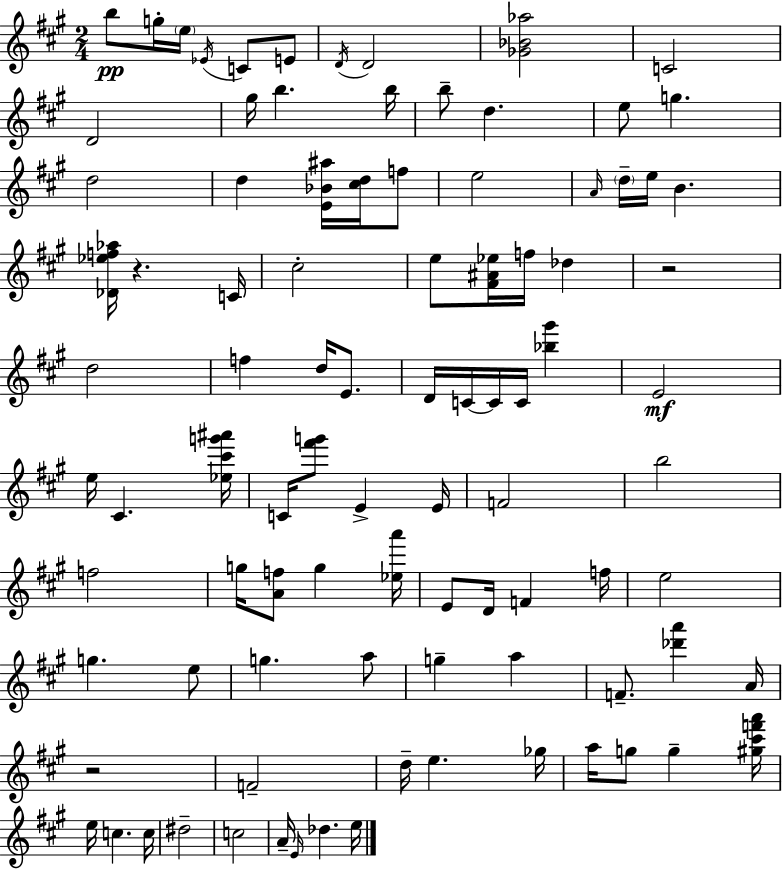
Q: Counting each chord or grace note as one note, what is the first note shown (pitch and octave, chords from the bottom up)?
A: B5